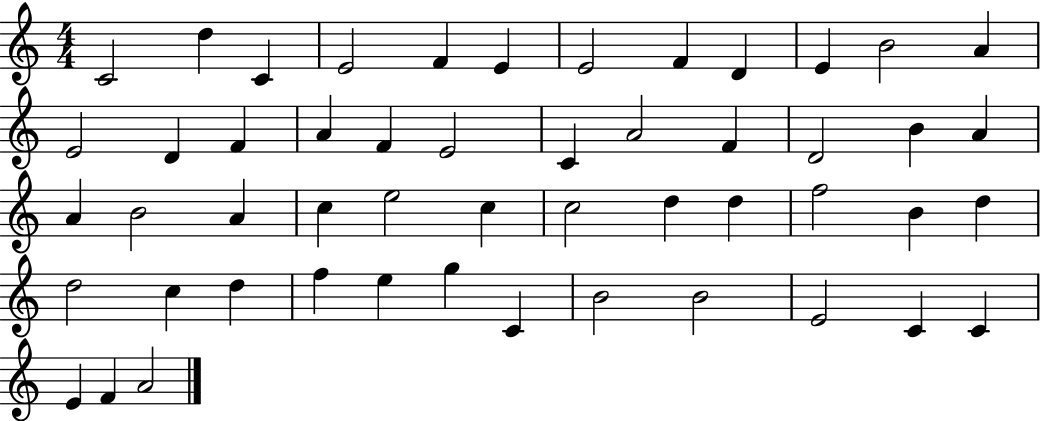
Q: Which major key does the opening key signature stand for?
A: C major